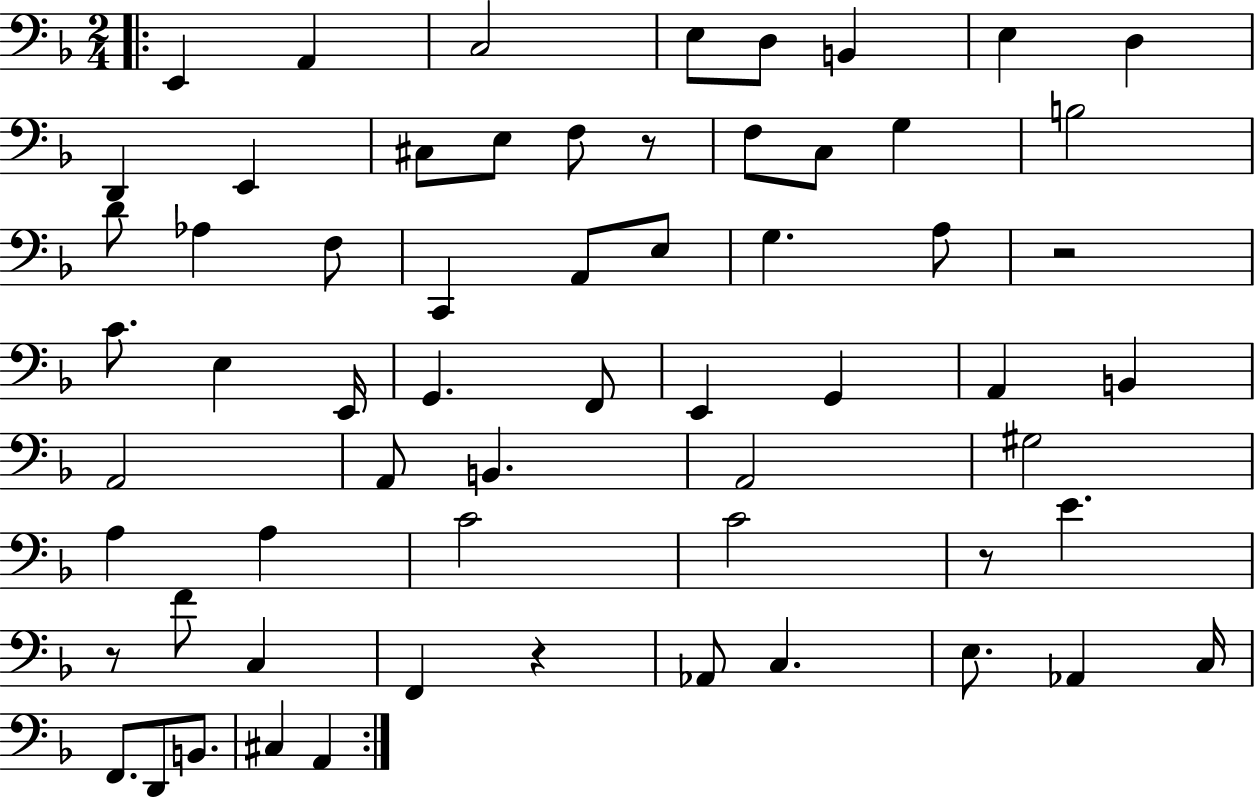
E2/q A2/q C3/h E3/e D3/e B2/q E3/q D3/q D2/q E2/q C#3/e E3/e F3/e R/e F3/e C3/e G3/q B3/h D4/e Ab3/q F3/e C2/q A2/e E3/e G3/q. A3/e R/h C4/e. E3/q E2/s G2/q. F2/e E2/q G2/q A2/q B2/q A2/h A2/e B2/q. A2/h G#3/h A3/q A3/q C4/h C4/h R/e E4/q. R/e F4/e C3/q F2/q R/q Ab2/e C3/q. E3/e. Ab2/q C3/s F2/e. D2/e B2/e. C#3/q A2/q